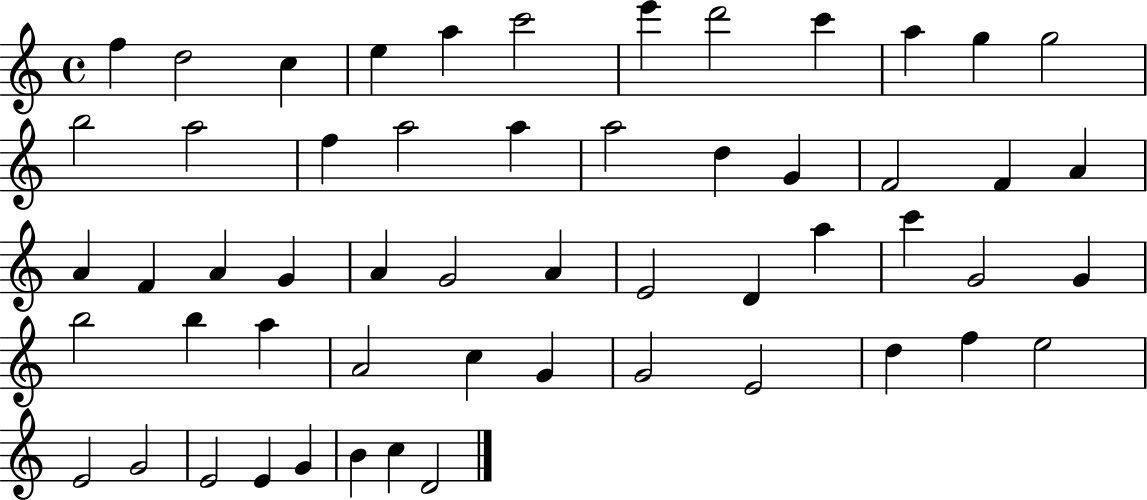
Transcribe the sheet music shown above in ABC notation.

X:1
T:
M:C
L:1/8
K:C
f2 d4 c2 | e2 a2 c'4 | e'2 d'4 c'2 | a2 g2 g4 |
b4 a4 | f2 a4 a2 | a4 d2 G2 | F4 F2 A2 |
A2 F2 A2 G2 | A2 G4 A2 | E4 D2 a2 | c'2 G4 G2 |
b4 b2 a2 | A4 c2 G2 | G4 E4 | d2 f2 e4 |
E4 G4 | E4 E2 G2 | B2 c2 D4 |]